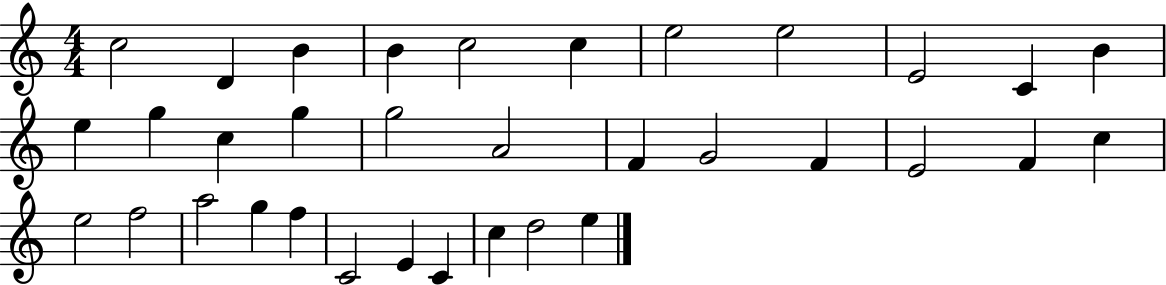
C5/h D4/q B4/q B4/q C5/h C5/q E5/h E5/h E4/h C4/q B4/q E5/q G5/q C5/q G5/q G5/h A4/h F4/q G4/h F4/q E4/h F4/q C5/q E5/h F5/h A5/h G5/q F5/q C4/h E4/q C4/q C5/q D5/h E5/q